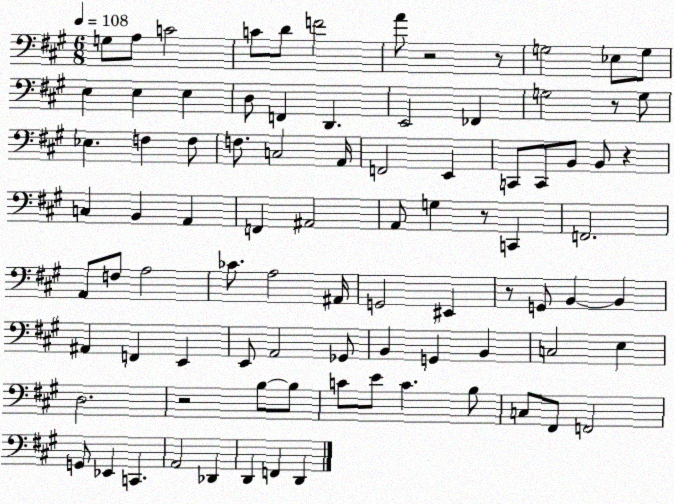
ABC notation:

X:1
T:
M:6/8
L:1/8
Q:1/4=108
K:A clef=bass
=G, A, =C4 | =C D =F4 | A z4 z | =G,4 _E, =G, |
E,2 E,2 E,2 | D, =F,,2 D,,3 | E,,4 _F,,2 | =G,4 z =G, |
_E,3 =F,2 =F, | =F,3/2 =C,4 A,,/2 | =F,,4 E,,2 | =C,, =C,, B,, B,, z2 |
=C,2 B,,2 A,,2 | =F,,2 ^A,,4 | A,, =G,2 z =C,,2 | =F,,6 |
A,, =F, A,4 | _C3/2 A,4 ^A,,/2 | =G,,4 ^E,,2 | z =G,, B,,2- B,,2 |
^A,,2 =F,,2 E,,2 | E,, A,,4 _G,, | B,,2 =G,,2 B,,2 | =C,4 E,2 |
D,6 | z4 B,- B, | =C E =C3 B, | =C, F,, =F,,4 |
=G,, _E,,2 =C,,3 | A,,4 _D,,2 | D,,2 =F,,2 D,,2 |]